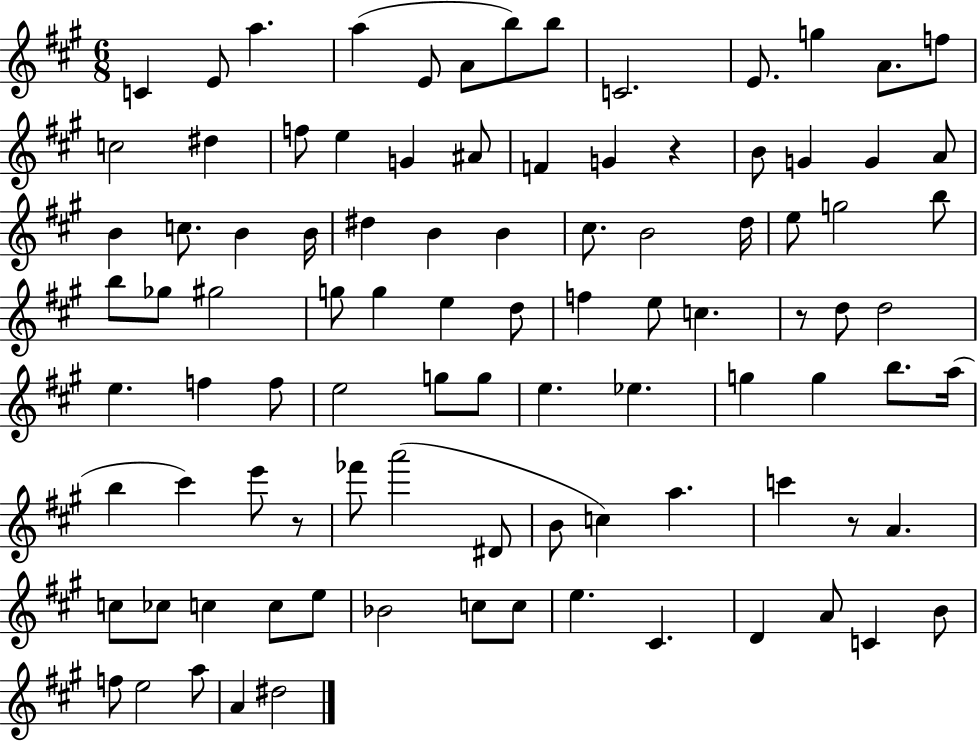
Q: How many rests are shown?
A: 4